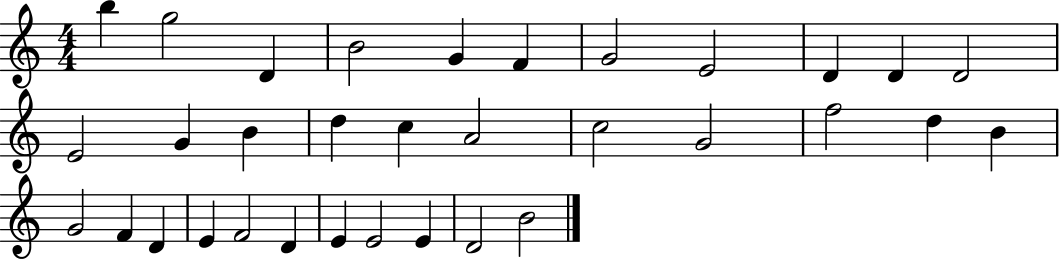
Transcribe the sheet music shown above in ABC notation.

X:1
T:
M:4/4
L:1/8
K:C
b2 g4 D2 | B4 G2 F2 | G4 E4 | D2 D2 D4 |
E4 G2 B2 | d2 c2 A4 | c4 G4 | f4 d2 B2 |
G4 F2 D2 | E2 F4 D2 | E2 E4 E2 | D4 B4 |]